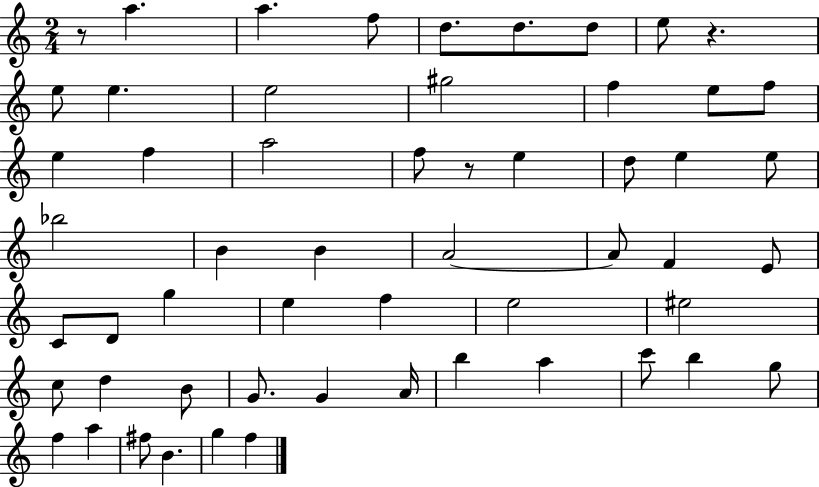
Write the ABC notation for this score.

X:1
T:
M:2/4
L:1/8
K:C
z a3 | a3 f | d3/2 d3/2 d | e z3 |
e e3 | e4 | ^g4 | f2 e f |
e2 f2 | a4 | f z e2 | d e2 e |
_b4 | B2 B2 | A4- | A F2 E |
C D g2 | e2 f2 | e4 | ^e4 |
c d2 B | G3/2 G2 A/2 | b2 a2 | c' b2 g |
f2 a2 | ^f B3 | g2 f2 |]